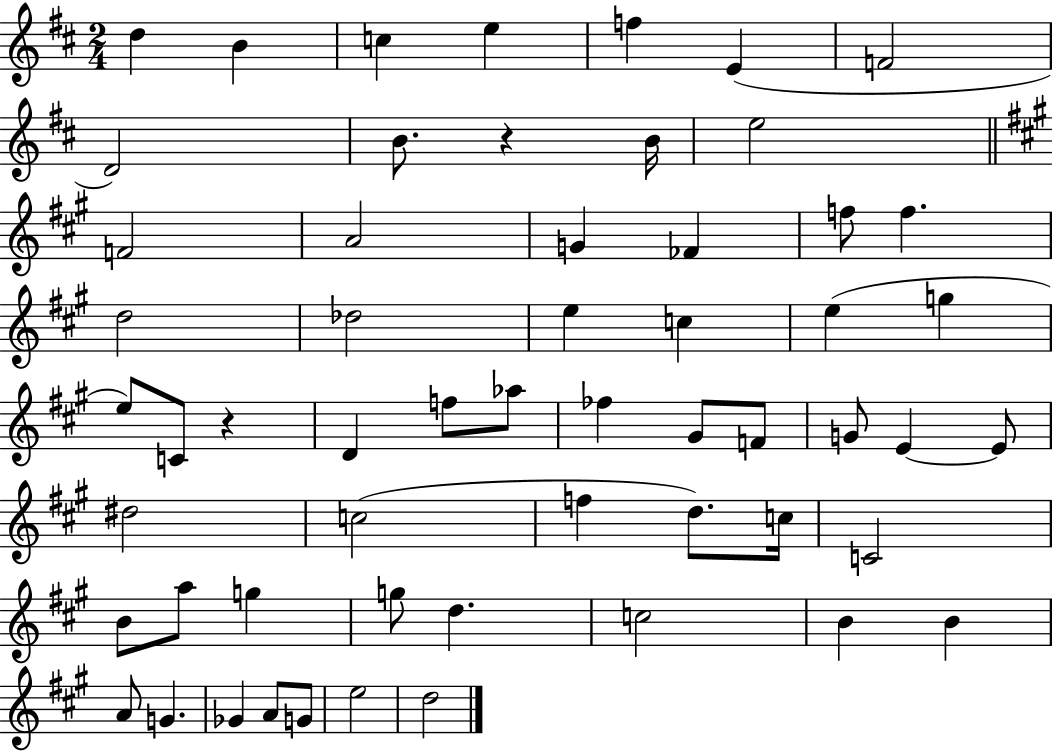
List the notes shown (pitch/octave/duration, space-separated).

D5/q B4/q C5/q E5/q F5/q E4/q F4/h D4/h B4/e. R/q B4/s E5/h F4/h A4/h G4/q Fb4/q F5/e F5/q. D5/h Db5/h E5/q C5/q E5/q G5/q E5/e C4/e R/q D4/q F5/e Ab5/e Fb5/q G#4/e F4/e G4/e E4/q E4/e D#5/h C5/h F5/q D5/e. C5/s C4/h B4/e A5/e G5/q G5/e D5/q. C5/h B4/q B4/q A4/e G4/q. Gb4/q A4/e G4/e E5/h D5/h